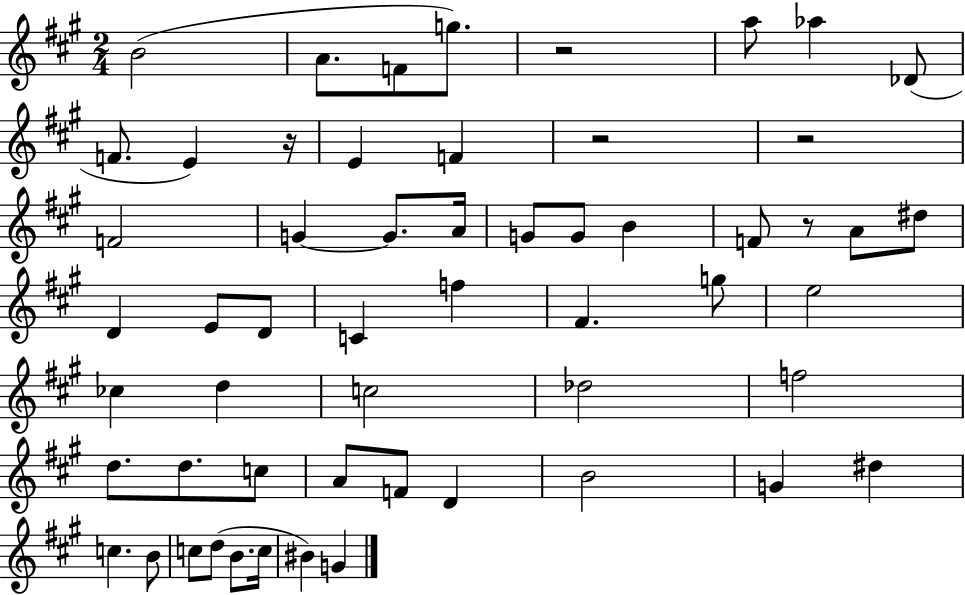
{
  \clef treble
  \numericTimeSignature
  \time 2/4
  \key a \major
  b'2( | a'8. f'8 g''8.) | r2 | a''8 aes''4 des'8( | \break f'8. e'4) r16 | e'4 f'4 | r2 | r2 | \break f'2 | g'4~ g'8. a'16 | g'8 g'8 b'4 | f'8 r8 a'8 dis''8 | \break d'4 e'8 d'8 | c'4 f''4 | fis'4. g''8 | e''2 | \break ces''4 d''4 | c''2 | des''2 | f''2 | \break d''8. d''8. c''8 | a'8 f'8 d'4 | b'2 | g'4 dis''4 | \break c''4. b'8 | c''8 d''8( b'8. c''16 | bis'4) g'4 | \bar "|."
}